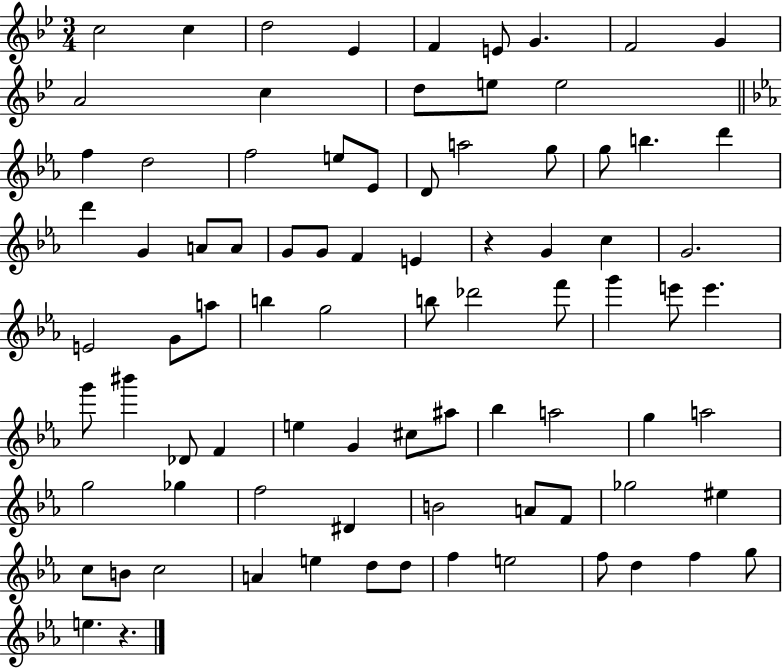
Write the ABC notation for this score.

X:1
T:
M:3/4
L:1/8
K:Bb
c4 c2 | d4 E2 | F2 =E G3 | F4 G2 |
A4 c2 | d =e =e4 ||
K:Eb
f2 d4 | f4 =e _E | D =a4 g | g =b3 d'2 |
d'2 G2 =A =A | G G F2 =E2 | z2 G2 c2 | G6 |
=E4 G =a | =b2 g4 | =b _d'4 f' | g'2 =e' =e'3 |
g' ^b'2 _D F2 | =e2 G2 ^c ^a | b2 =a4 | g2 =a4 |
g4 _g2 | f4 ^D2 | =B4 =A F | _g4 ^e2 |
c =B c4 | =A2 =e2 d d | f2 =e4 | f d2 f2 g |
=e3 z3 |]